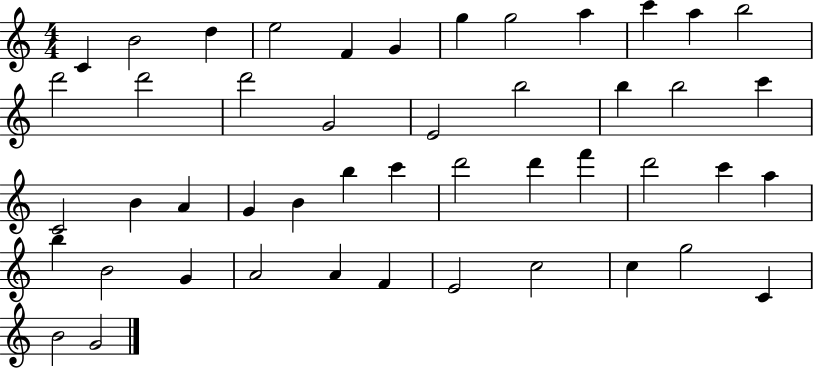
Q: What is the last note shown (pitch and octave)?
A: G4